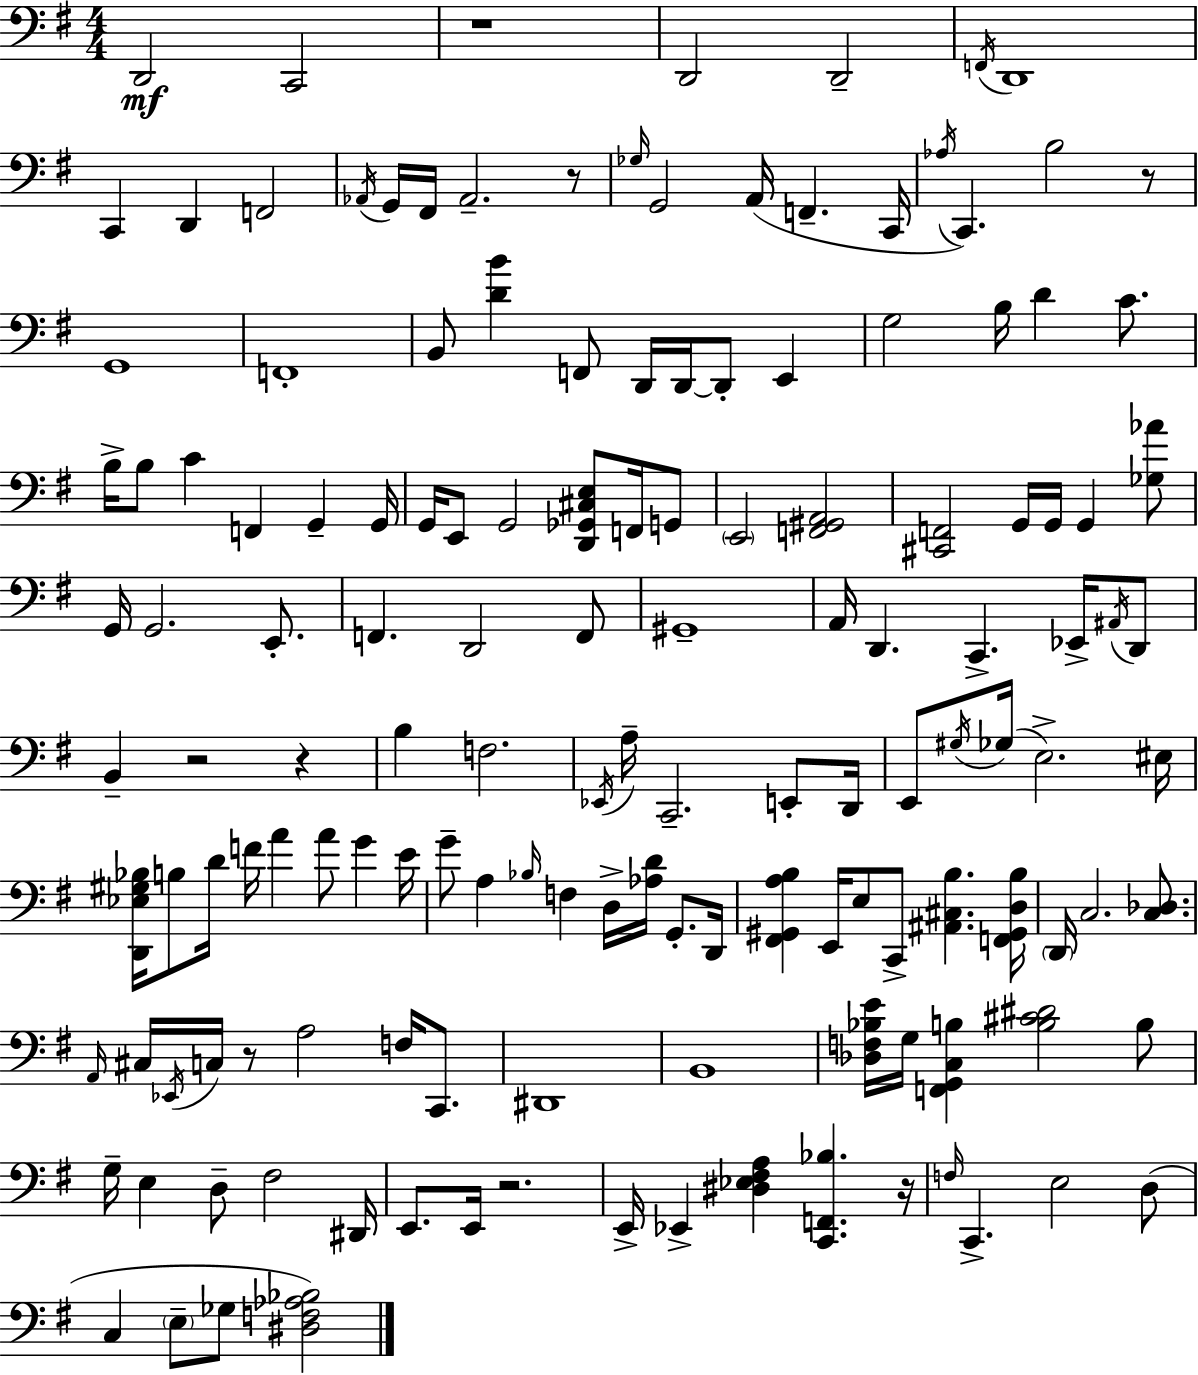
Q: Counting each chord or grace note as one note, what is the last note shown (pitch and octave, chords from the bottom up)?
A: [D#3,F3,Ab3,Bb3]